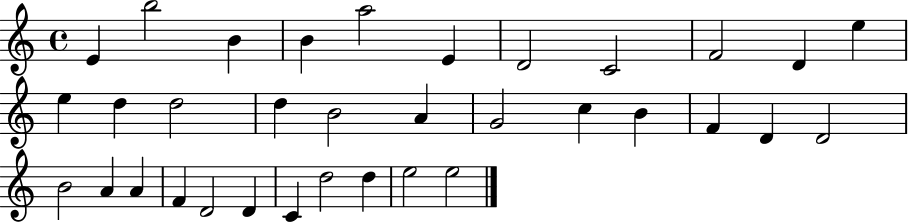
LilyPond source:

{
  \clef treble
  \time 4/4
  \defaultTimeSignature
  \key c \major
  e'4 b''2 b'4 | b'4 a''2 e'4 | d'2 c'2 | f'2 d'4 e''4 | \break e''4 d''4 d''2 | d''4 b'2 a'4 | g'2 c''4 b'4 | f'4 d'4 d'2 | \break b'2 a'4 a'4 | f'4 d'2 d'4 | c'4 d''2 d''4 | e''2 e''2 | \break \bar "|."
}